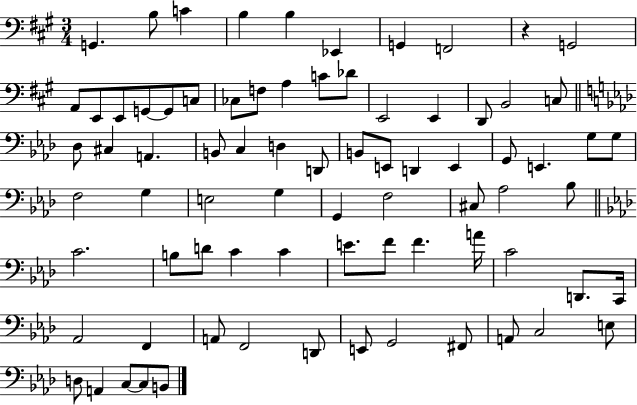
{
  \clef bass
  \numericTimeSignature
  \time 3/4
  \key a \major
  g,4. b8 c'4 | b4 b4 ees,4 | g,4 f,2 | r4 g,2 | \break a,8 e,8 e,8 g,8~ g,8 c8 | ces8 f8 a4 c'8 des'8 | e,2 e,4 | d,8 b,2 c8 | \break \bar "||" \break \key aes \major des8 cis4 a,4. | b,8 c4 d4 d,8 | b,8 e,8 d,4 e,4 | g,8 e,4. g8 g8 | \break f2 g4 | e2 g4 | g,4 f2 | cis8 aes2 bes8 | \break \bar "||" \break \key f \minor c'2. | b8 d'8 c'4 c'4 | e'8. f'8 f'4. a'16 | c'2 d,8. c,16 | \break aes,2 f,4 | a,8 f,2 d,8 | e,8 g,2 fis,8 | a,8 c2 e8 | \break d8 a,4 c8~ c8 b,8 | \bar "|."
}